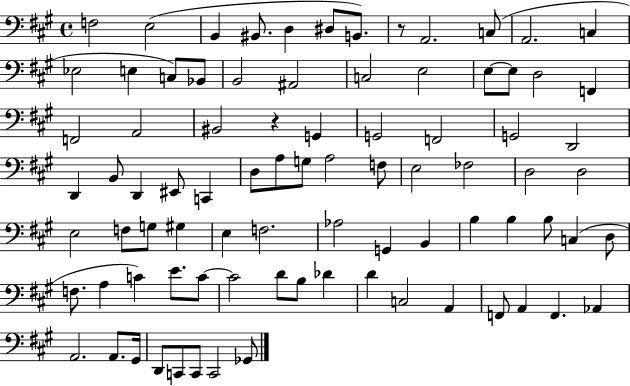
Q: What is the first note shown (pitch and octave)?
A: F3